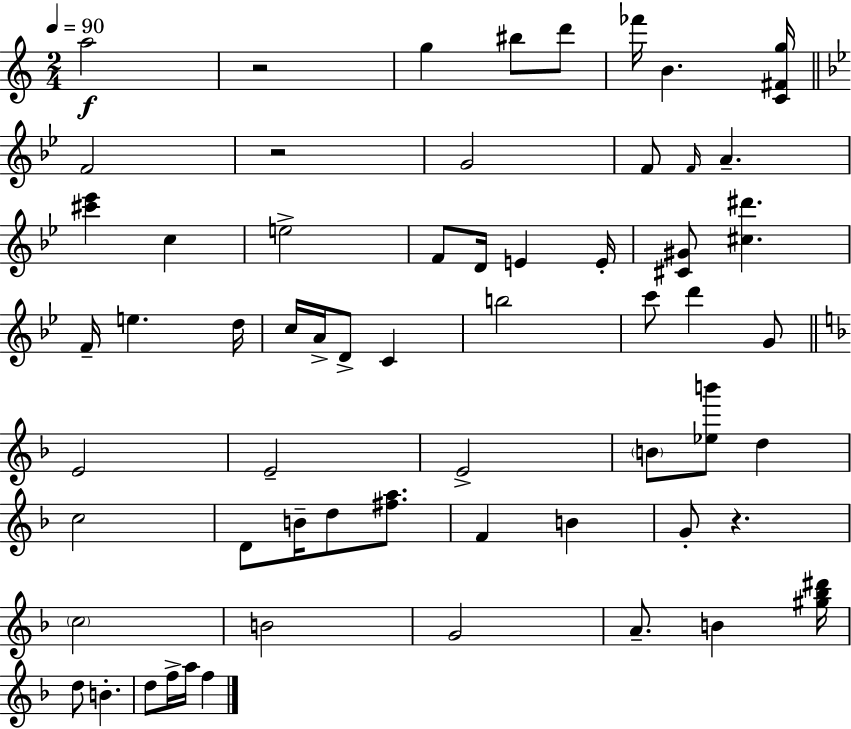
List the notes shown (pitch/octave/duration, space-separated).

A5/h R/h G5/q B#5/e D6/e Fb6/s B4/q. [C4,F#4,G5]/s F4/h R/h G4/h F4/e {F4/s} A4/q. [C#6,Eb6]/q C5/q E5/h F4/e D4/s E4/q E4/s [C#4,G#4]/e [C#5,D#6]/q. F4/s E5/q. D5/s C5/s A4/s D4/e C4/q B5/h C6/e D6/q G4/e E4/h E4/h E4/h B4/e [Eb5,B6]/e D5/q C5/h D4/e B4/s D5/e [F#5,A5]/e. F4/q B4/q G4/e R/q. C5/h B4/h G4/h A4/e. B4/q [G#5,Bb5,D#6]/s D5/e B4/q. D5/e F5/s A5/s F5/q